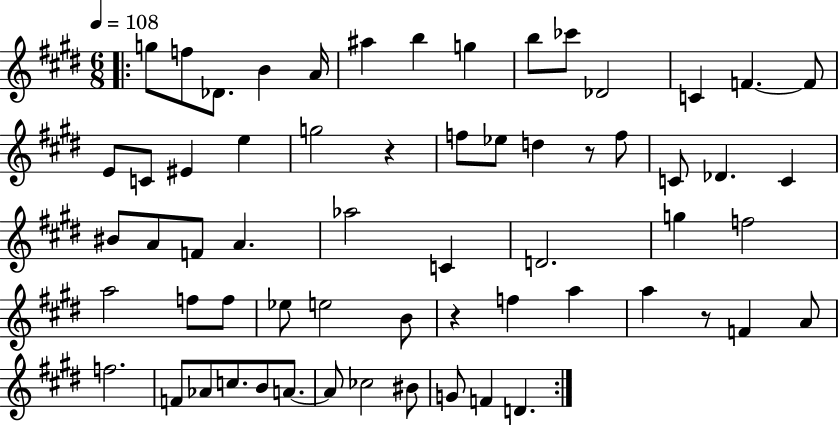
{
  \clef treble
  \numericTimeSignature
  \time 6/8
  \key e \major
  \tempo 4 = 108
  \repeat volta 2 { \bar ".|:" g''8 f''8 des'8. b'4 a'16 | ais''4 b''4 g''4 | b''8 ces'''8 des'2 | c'4 f'4.~ f'8 | \break e'8 c'8 eis'4 e''4 | g''2 r4 | f''8 ees''8 d''4 r8 f''8 | c'8 des'4. c'4 | \break bis'8 a'8 f'8 a'4. | aes''2 c'4 | d'2. | g''4 f''2 | \break a''2 f''8 f''8 | ees''8 e''2 b'8 | r4 f''4 a''4 | a''4 r8 f'4 a'8 | \break f''2. | f'8 aes'8 c''8. b'8 a'8.~ | a'8 ces''2 bis'8 | g'8 f'4 d'4. | \break }
}